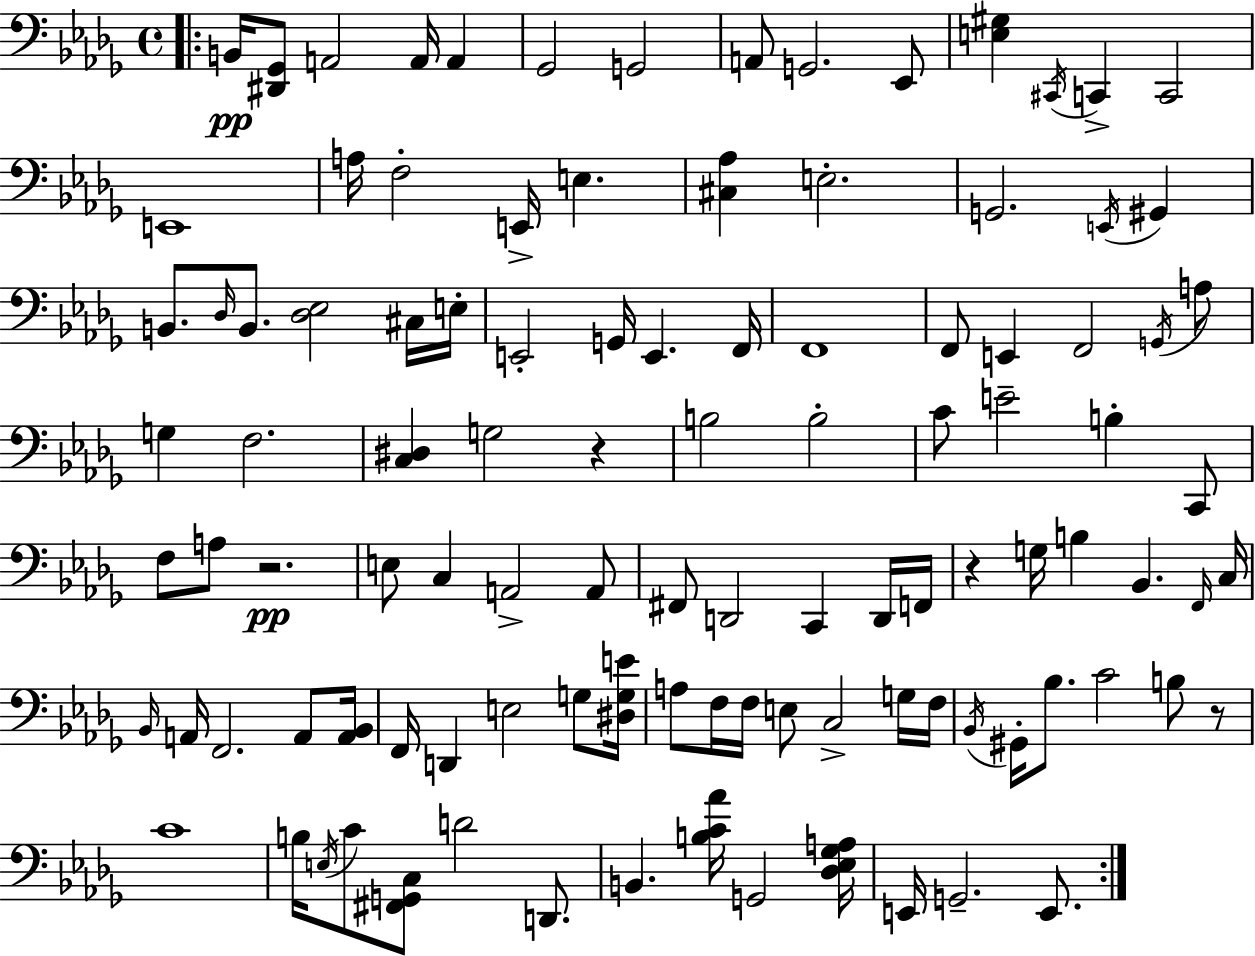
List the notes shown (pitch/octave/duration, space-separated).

B2/s [D#2,Gb2]/e A2/h A2/s A2/q Gb2/h G2/h A2/e G2/h. Eb2/e [E3,G#3]/q {C#2/s} C2/q C2/h E2/w A3/s F3/h E2/s E3/q. [C#3,Ab3]/q E3/h. G2/h. {E2/s} G#2/q B2/e. {Db3/s} B2/e. [Db3,Eb3]/h C#3/s E3/s E2/h G2/s E2/q. F2/s F2/w F2/e E2/q F2/h {G2/s} A3/e G3/q F3/h. [C3,D#3]/q G3/h R/q B3/h B3/h C4/e E4/h B3/q C2/e F3/e A3/e R/h. E3/e C3/q A2/h A2/e F#2/e D2/h C2/q D2/s F2/s R/q G3/s B3/q Bb2/q. {F2/s} C3/s {Bb2/s} A2/s F2/h. A2/e [A2,Bb2]/s F2/s D2/q E3/h G3/e [D#3,G3,E4]/s A3/e F3/s F3/s E3/e C3/h G3/s F3/s {Bb2/s} G#2/s Bb3/e. C4/h B3/e R/e C4/w B3/s {E3/s} C4/e [F#2,G2,C3]/e D4/h D2/e. B2/q. [B3,C4,Ab4]/s G2/h [Db3,Eb3,Gb3,A3]/s E2/s G2/h. E2/e.